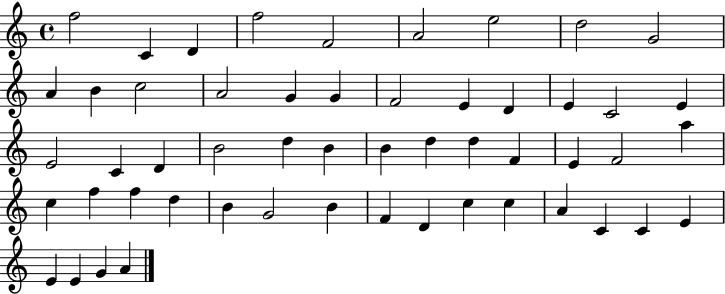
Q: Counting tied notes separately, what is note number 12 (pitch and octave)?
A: C5